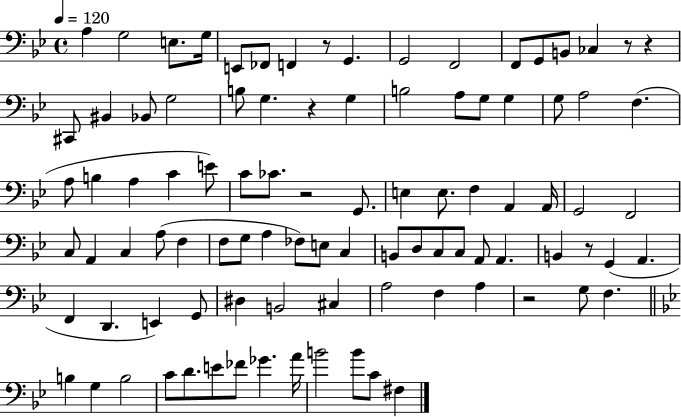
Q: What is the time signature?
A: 4/4